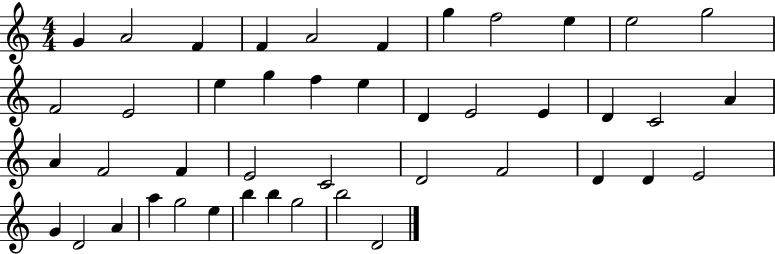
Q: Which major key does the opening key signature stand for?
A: C major